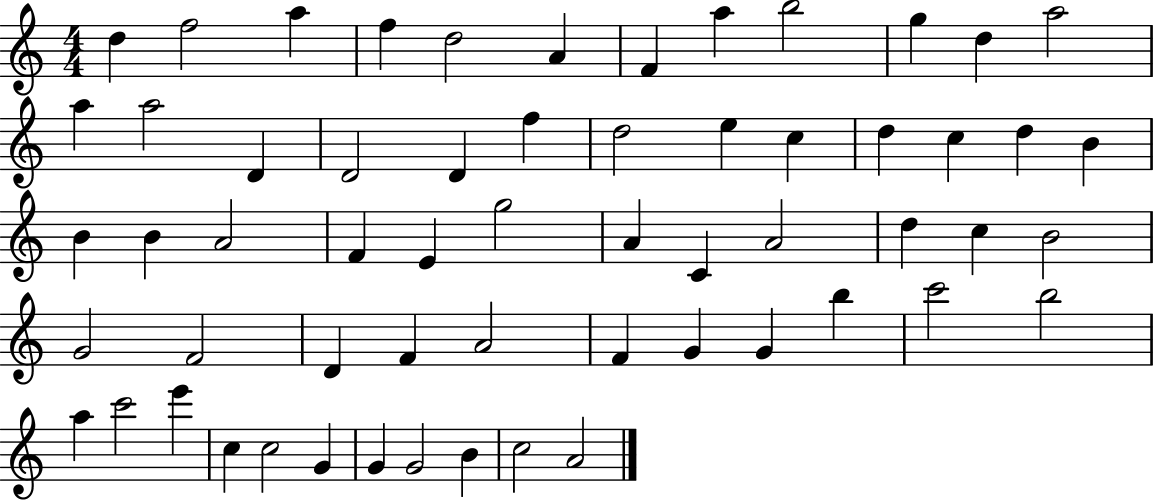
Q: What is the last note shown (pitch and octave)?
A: A4